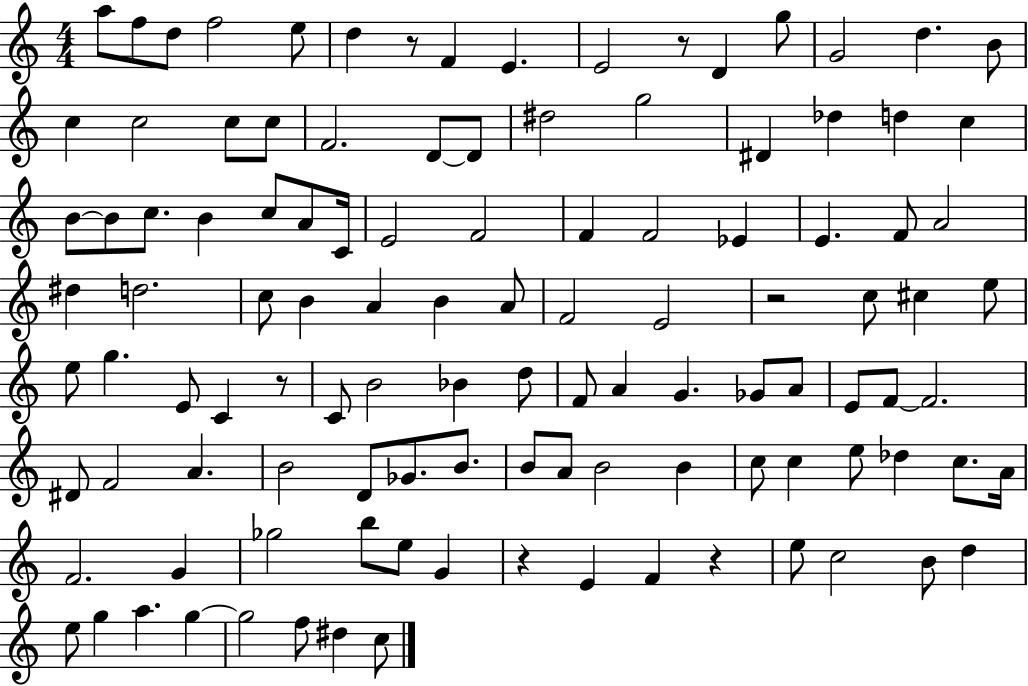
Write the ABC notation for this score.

X:1
T:
M:4/4
L:1/8
K:C
a f d f4 e | d2 z F2 E3 | E4 z D2 g | G4 d3 B |
c2 c4 c c | F6 D- D | ^d4 g4 | ^D2 _d2 =d2 c2 |
B- B c3/2 B2 c A C/2 | E4 F4 | F2 F4 _E2 | E3 F A4 |
^d2 =d6 | c B2 A2 B2 A | F4 E4 | z4 c ^c2 e |
e g3 E C2 z | C B4 _B2 d | F A2 G3 _G A | E F- F6 |
^D F4 A3 | B4 D _G3/2 B3/2 | B A B4 B2 | c c2 e _d2 c3/2 A/2 |
F6 G2 | _g4 b e =G2 | z2 E2 F2 z2 | e c4 B d2 |
e g2 a3 g2- | g4 f ^d2 c |]